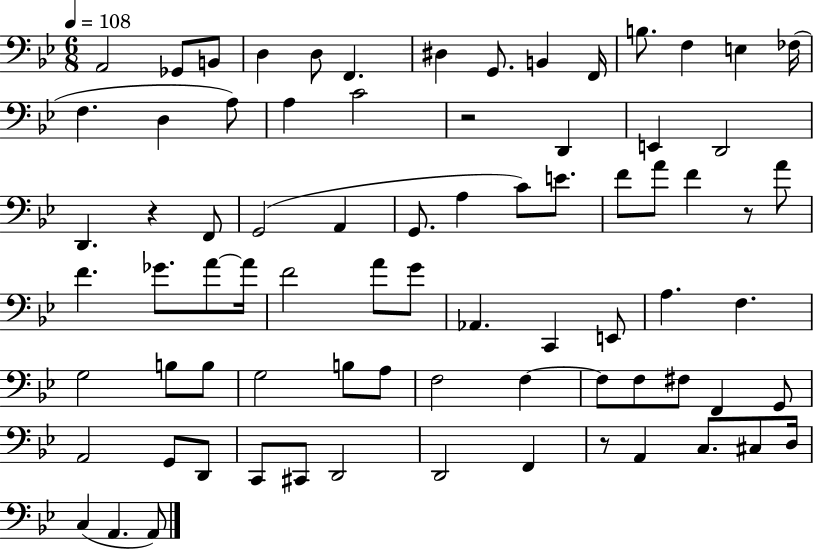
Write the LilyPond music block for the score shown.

{
  \clef bass
  \numericTimeSignature
  \time 6/8
  \key bes \major
  \tempo 4 = 108
  a,2 ges,8 b,8 | d4 d8 f,4. | dis4 g,8. b,4 f,16 | b8. f4 e4 fes16( | \break f4. d4 a8) | a4 c'2 | r2 d,4 | e,4 d,2 | \break d,4. r4 f,8 | g,2( a,4 | g,8. a4 c'8) e'8. | f'8 a'8 f'4 r8 a'8 | \break f'4. ges'8. a'8~ a'16 | f'2 a'8 g'8 | aes,4. c,4 e,8 | a4. f4. | \break g2 b8 b8 | g2 b8 a8 | f2 f4~ | f8 f8 fis8 f,4 g,8 | \break a,2 g,8 d,8 | c,8 cis,8 d,2 | d,2 f,4 | r8 a,4 c8. cis8 d16 | \break c4( a,4. a,8) | \bar "|."
}